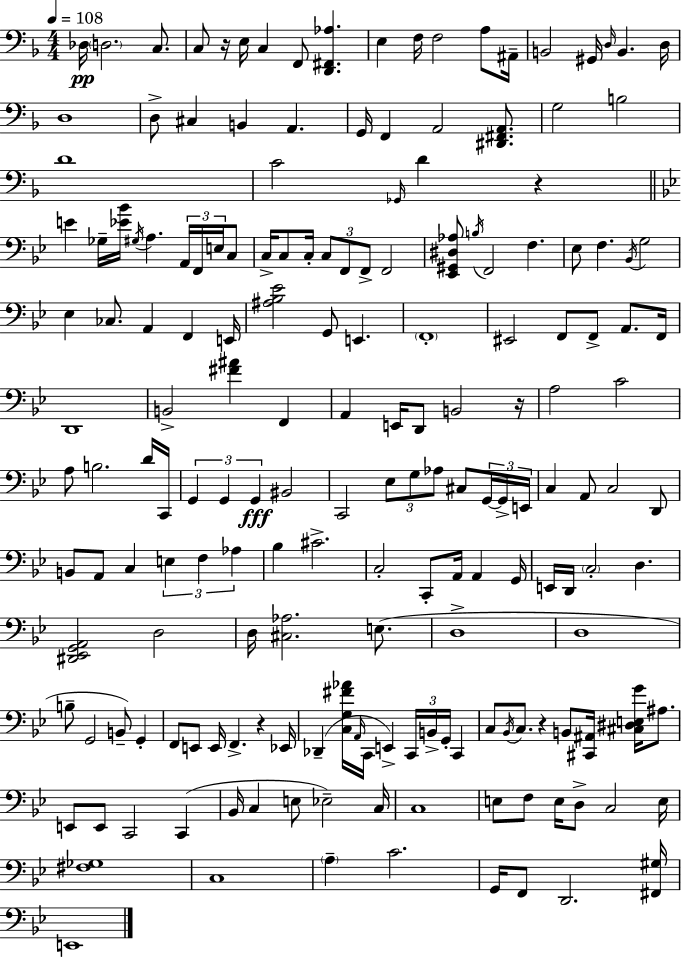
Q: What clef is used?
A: bass